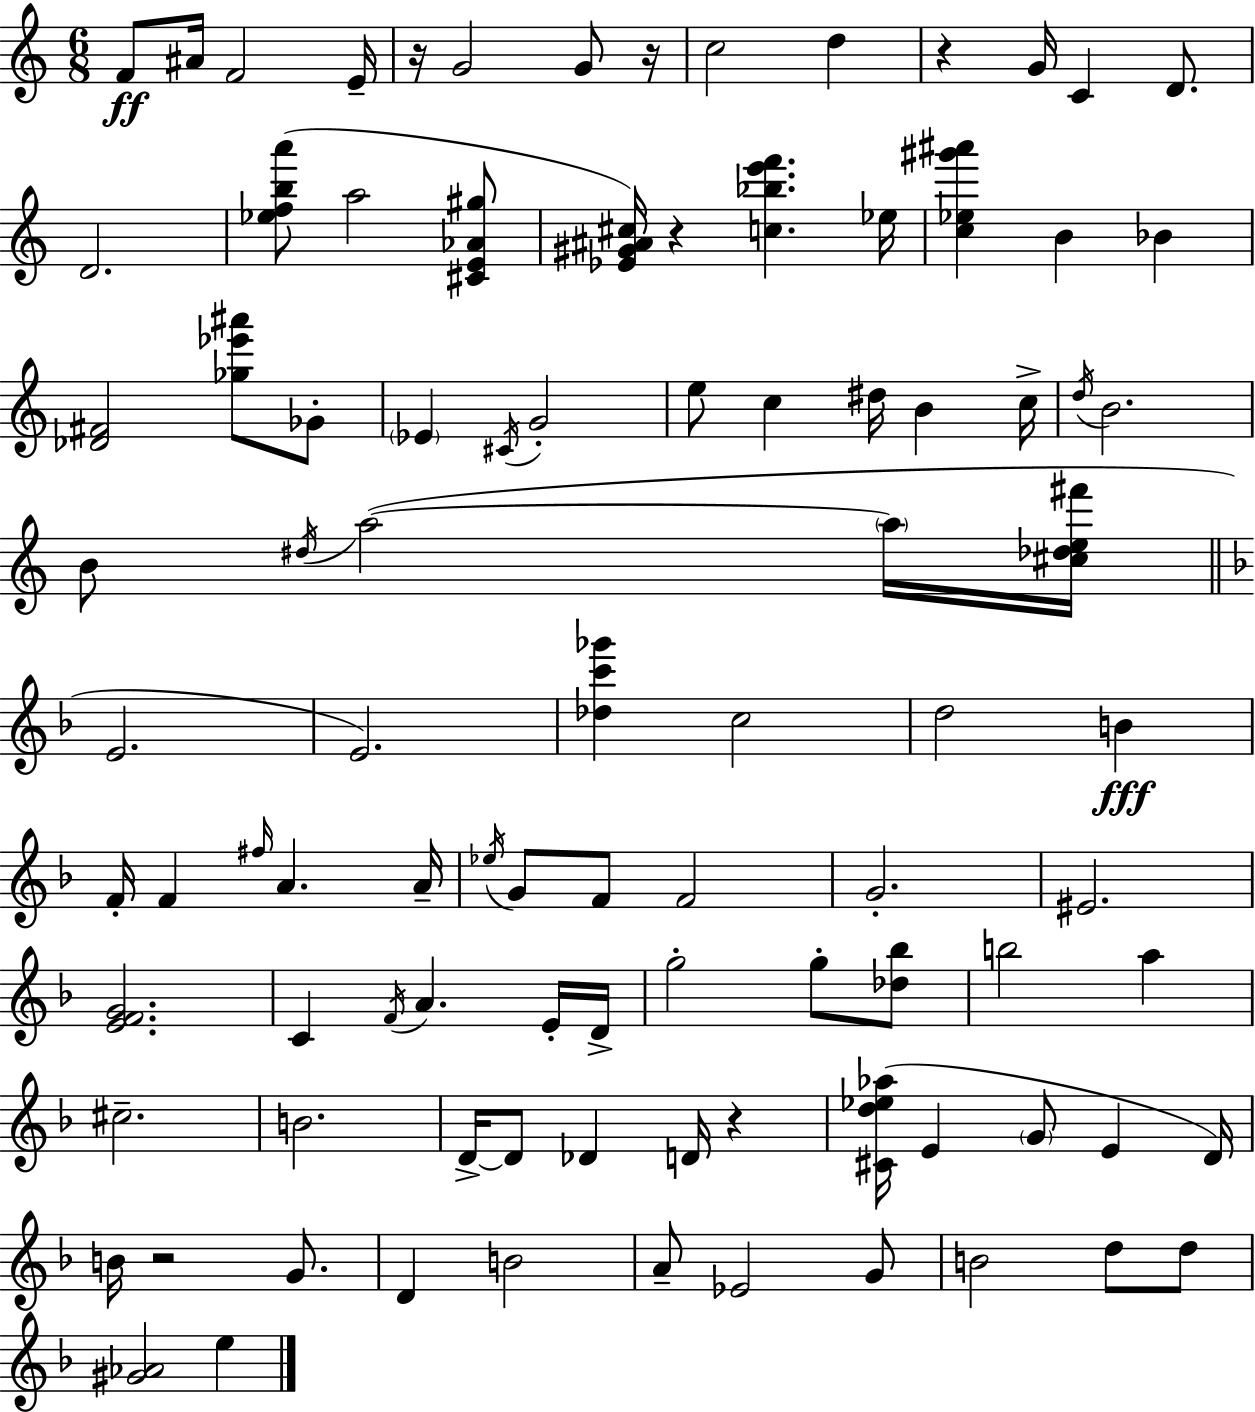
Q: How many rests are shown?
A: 6